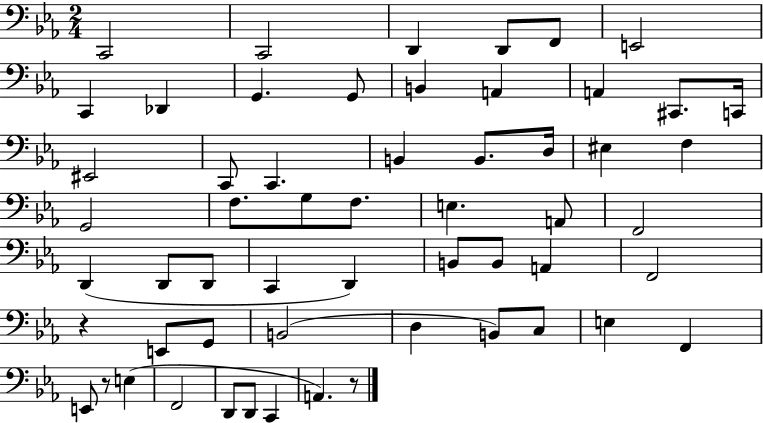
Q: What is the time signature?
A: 2/4